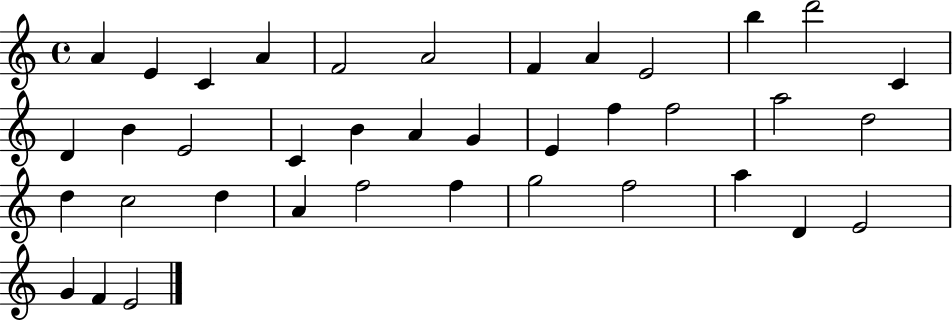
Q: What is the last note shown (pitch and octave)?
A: E4